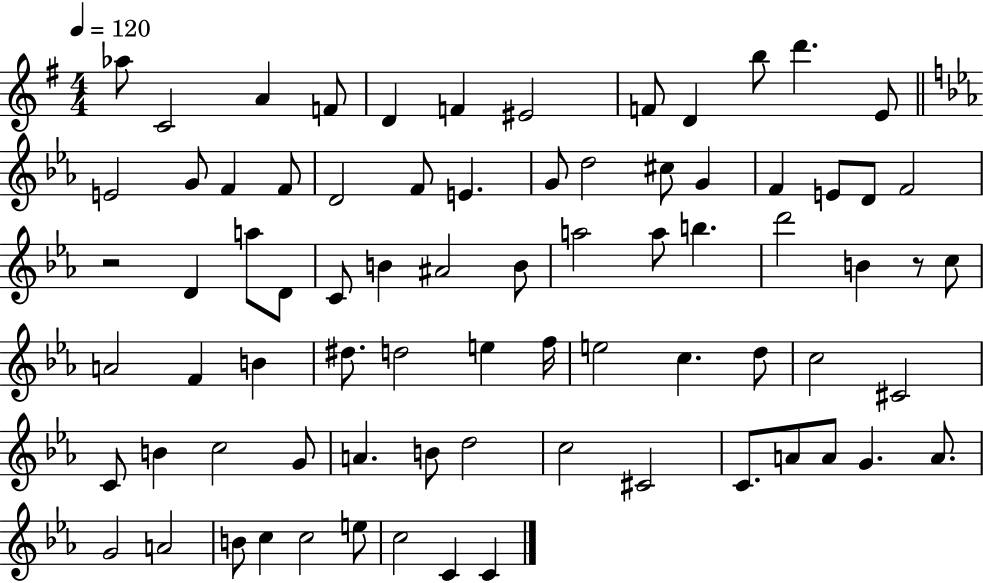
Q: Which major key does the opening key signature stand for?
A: G major